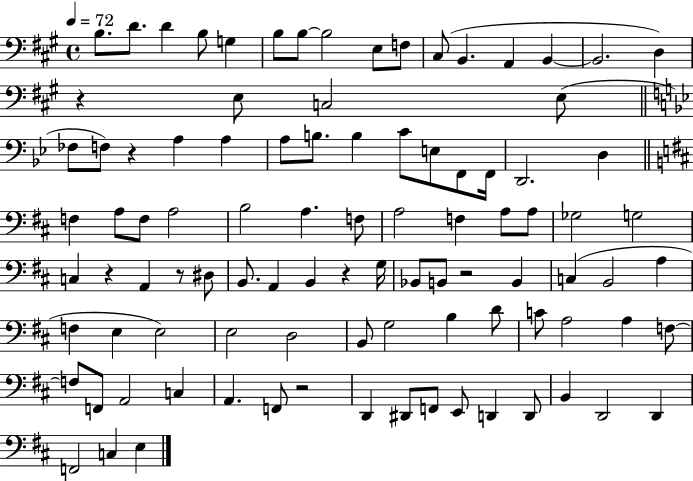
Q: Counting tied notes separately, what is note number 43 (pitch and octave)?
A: A3